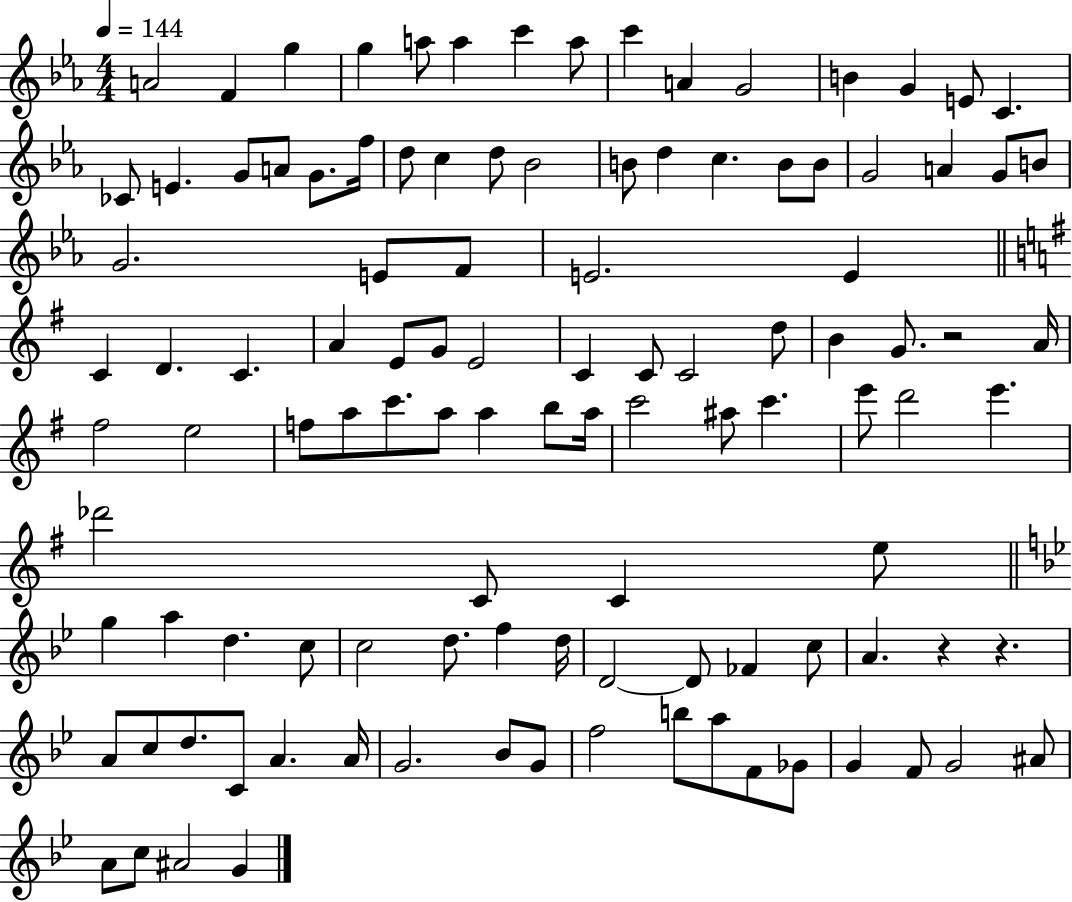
A4/h F4/q G5/q G5/q A5/e A5/q C6/q A5/e C6/q A4/q G4/h B4/q G4/q E4/e C4/q. Cb4/e E4/q. G4/e A4/e G4/e. F5/s D5/e C5/q D5/e Bb4/h B4/e D5/q C5/q. B4/e B4/e G4/h A4/q G4/e B4/e G4/h. E4/e F4/e E4/h. E4/q C4/q D4/q. C4/q. A4/q E4/e G4/e E4/h C4/q C4/e C4/h D5/e B4/q G4/e. R/h A4/s F#5/h E5/h F5/e A5/e C6/e. A5/e A5/q B5/e A5/s C6/h A#5/e C6/q. E6/e D6/h E6/q. Db6/h C4/e C4/q E5/e G5/q A5/q D5/q. C5/e C5/h D5/e. F5/q D5/s D4/h D4/e Fb4/q C5/e A4/q. R/q R/q. A4/e C5/e D5/e. C4/e A4/q. A4/s G4/h. Bb4/e G4/e F5/h B5/e A5/e F4/e Gb4/e G4/q F4/e G4/h A#4/e A4/e C5/e A#4/h G4/q